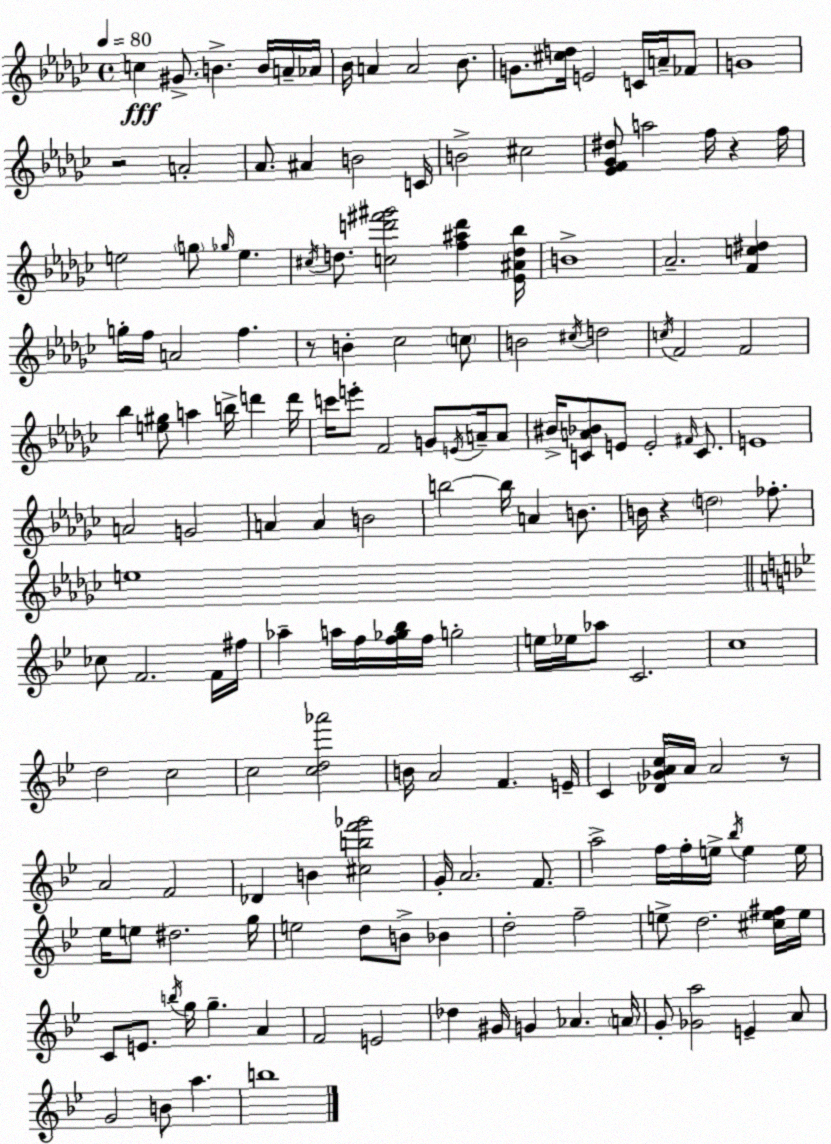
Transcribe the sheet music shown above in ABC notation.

X:1
T:
M:C
L:1/8
Q:1/4=80
K:Ebm
!fff!=c2 !accent!^G3/2 !accent!=B3 =B/2 !tenuto!=A/2 _A/2 | B/2 =A2 =A4 B3/2 | =G3/2 [^c=d]/2 =E4 =C/2 !tenuto!=A/2 _F | =G8 |
z4 .=A4 | A3/2 ^A2 =B4 =C/2 | !accent!=B4 ^c4 | [EFG^d] =a4 f/2 z2 f/2 |
=e4 =g {_g/2} =e3 | {/^c/2} =d3/2 [=c=d'^f'^g']4 [=f^a=d']2 [E^A=db]/2 | !accent!=B8 | !tenuto!A6 [F=c^d]2 |
.=g/2 f/2 =A4 f3 | z .=B2 c4 =c | =B4 {/^c/2} =d4 | {/=c/2} F4 F4 |
b2 [=e^g] =a2 !accent!=b/2 =d'2 =d'/2 | =c'/2 .=e' F4 =G {/=E/2} !tenuto!=A/2 =A | !accent!^B/2 [=C=A_B] =E .=E4 {^F/2} =C3/2 | =E8 |
=A4 =G4 | =A2 =A2 =B4 | =b4- =b/2 =A2 =B3/2 | =B/2 z2 =d4 ._f3/2 |
=e8 ||
K:Bb
_c F6 F/2 ^f/2 | !tenuto!_a2 =a/2 f/2 [f_gb]/2 f/2 .=g4 | =e/2 _e/2 _a C6 | c8 |
d4 c4 | c4 [cd_a']4 | =B/2 A4 F3 !tenuto!=E/2 | C2 [_D_GAc]/2 A/2 A4 z |
A4 F4 | _D2 =B2 [^c=bf'_g']4 | .G/2 A6 F3/2 | !accent!a4 f/2 .f/2 !accent!=e/2 {/b/2} =e2 =e/2 |
e/2 =e ^d6 g/2 | =e4 d !accent!=B _B2 | .d4 !tenuto!f4 | !accent!=e d6 [^c=e^f]/2 =e/2 |
C =E3/2 {/=b/2} g/2 !tenuto!g3 A2 | F4 =E4 | _d2 ^G/2 =G2 _A3 =A/2 | .G [_Ga]4 !tenuto!=E2 A |
G4 =B a3 | =b8 |]